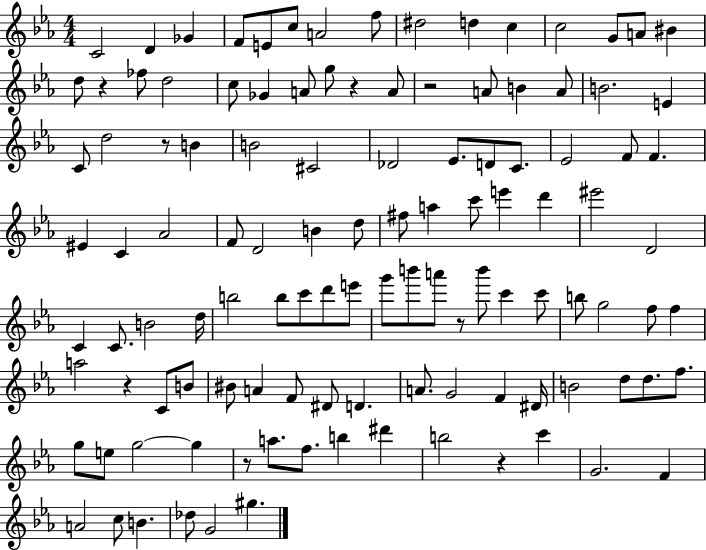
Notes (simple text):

C4/h D4/q Gb4/q F4/e E4/e C5/e A4/h F5/e D#5/h D5/q C5/q C5/h G4/e A4/e B#4/q D5/e R/q Fb5/e D5/h C5/e Gb4/q A4/e G5/e R/q A4/e R/h A4/e B4/q A4/e B4/h. E4/q C4/e D5/h R/e B4/q B4/h C#4/h Db4/h Eb4/e. D4/e C4/e. Eb4/h F4/e F4/q. E#4/q C4/q Ab4/h F4/e D4/h B4/q D5/e F#5/e A5/q C6/e E6/q D6/q E#6/h D4/h C4/q C4/e. B4/h D5/s B5/h B5/e C6/e D6/e E6/e G6/e B6/e A6/e R/e B6/e C6/q C6/e B5/e G5/h F5/e F5/q A5/h R/q C4/e B4/e B#4/e A4/q F4/e D#4/e D4/q. A4/e. G4/h F4/q D#4/s B4/h D5/e D5/e. F5/e. G5/e E5/e G5/h G5/q R/e A5/e. F5/e. B5/q D#6/q B5/h R/q C6/q G4/h. F4/q A4/h C5/e B4/q. Db5/e G4/h G#5/q.